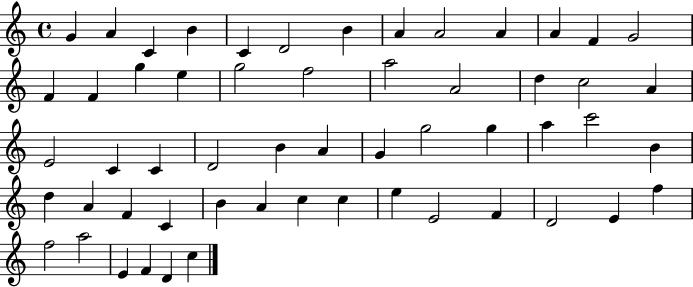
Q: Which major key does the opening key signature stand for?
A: C major